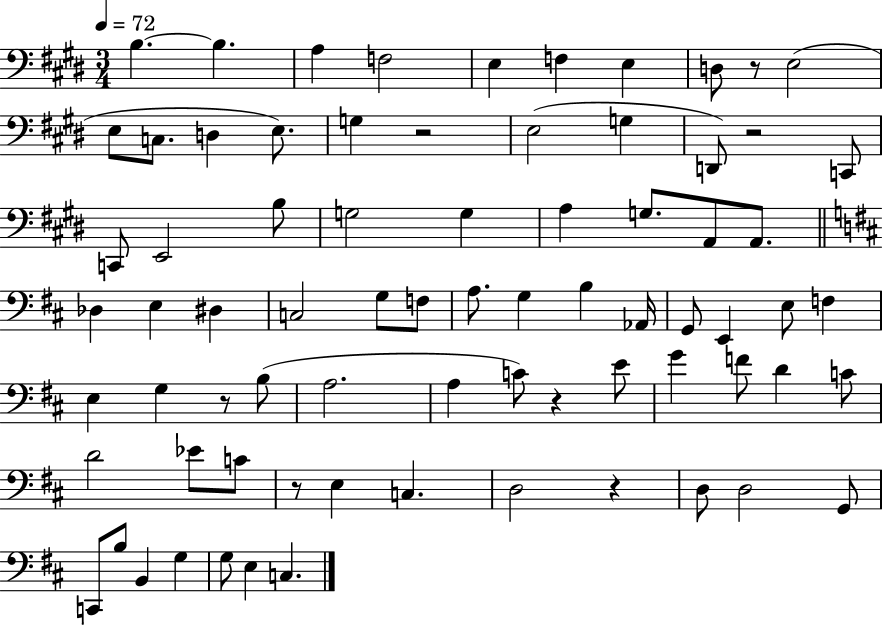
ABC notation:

X:1
T:
M:3/4
L:1/8
Q:1/4=72
K:E clef=bass
B,3- B,3 | A,2 =F,4 | E,2 =F,2 E,2 | =D, z (E,4 |
E, =C,3/2 =D,2 E,3/2) | =G,2 z4 | (E,4 =G,2 | =D,,) z4 =C,, |
=C,, E,,4 B, | =G,4 =G,2 | A,2 =G,3/2 A,, A,,3/2 ||
K:Bm clef=bass
_D,2 E,2 ^D,2 | =C,4 G, =F, | A,3/2 G,2 B,2 _A,,/2 | G,, E,,2 E, =F,2 |
E,2 G,2 z (B, | A,6 | A,2 =C) z2 E | G2 =F D2 =C |
D4 _E =C | z E,2 =C,3 | D,4 z2 | D, D,4 G,, |
=C,, B, B,,2 G,2 | G, E,2 =C,3 |]